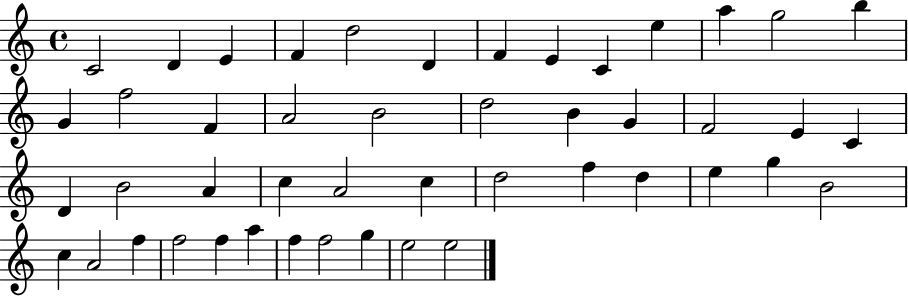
C4/h D4/q E4/q F4/q D5/h D4/q F4/q E4/q C4/q E5/q A5/q G5/h B5/q G4/q F5/h F4/q A4/h B4/h D5/h B4/q G4/q F4/h E4/q C4/q D4/q B4/h A4/q C5/q A4/h C5/q D5/h F5/q D5/q E5/q G5/q B4/h C5/q A4/h F5/q F5/h F5/q A5/q F5/q F5/h G5/q E5/h E5/h